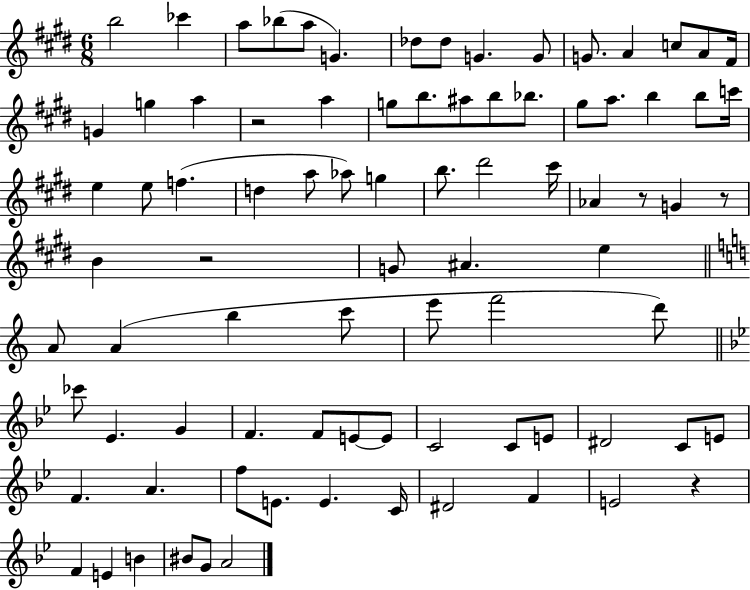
B5/h Cb6/q A5/e Bb5/e A5/e G4/q. Db5/e Db5/e G4/q. G4/e G4/e. A4/q C5/e A4/e F#4/s G4/q G5/q A5/q R/h A5/q G5/e B5/e. A#5/e B5/e Bb5/e. G#5/e A5/e. B5/q B5/e C6/s E5/q E5/e F5/q. D5/q A5/e Ab5/e G5/q B5/e. D#6/h C#6/s Ab4/q R/e G4/q R/e B4/q R/h G4/e A#4/q. E5/q A4/e A4/q B5/q C6/e E6/e F6/h D6/e Cb6/e Eb4/q. G4/q F4/q. F4/e E4/e E4/e C4/h C4/e E4/e D#4/h C4/e E4/e F4/q. A4/q. F5/e E4/e. E4/q. C4/s D#4/h F4/q E4/h R/q F4/q E4/q B4/q B#4/e G4/e A4/h